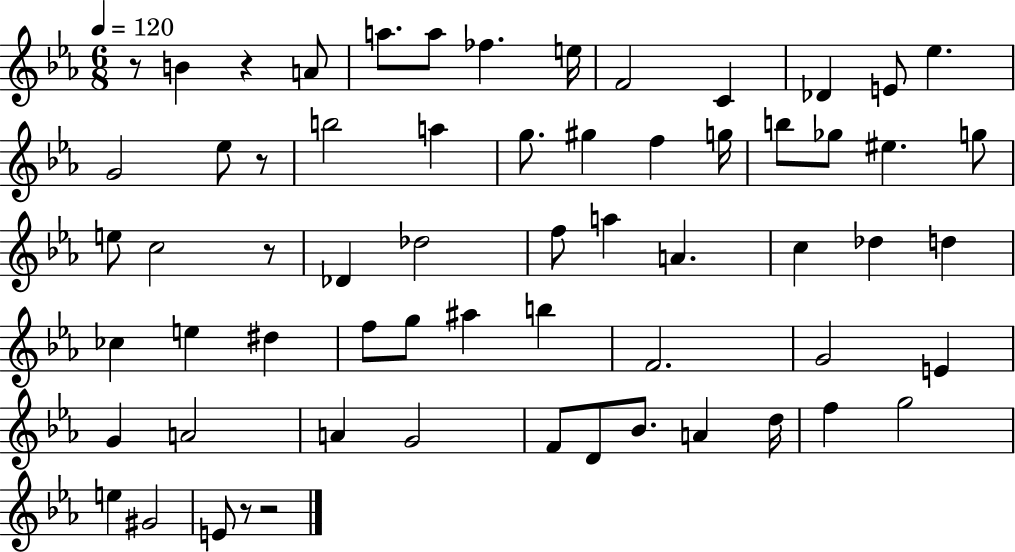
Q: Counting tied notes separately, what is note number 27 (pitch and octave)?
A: Db5